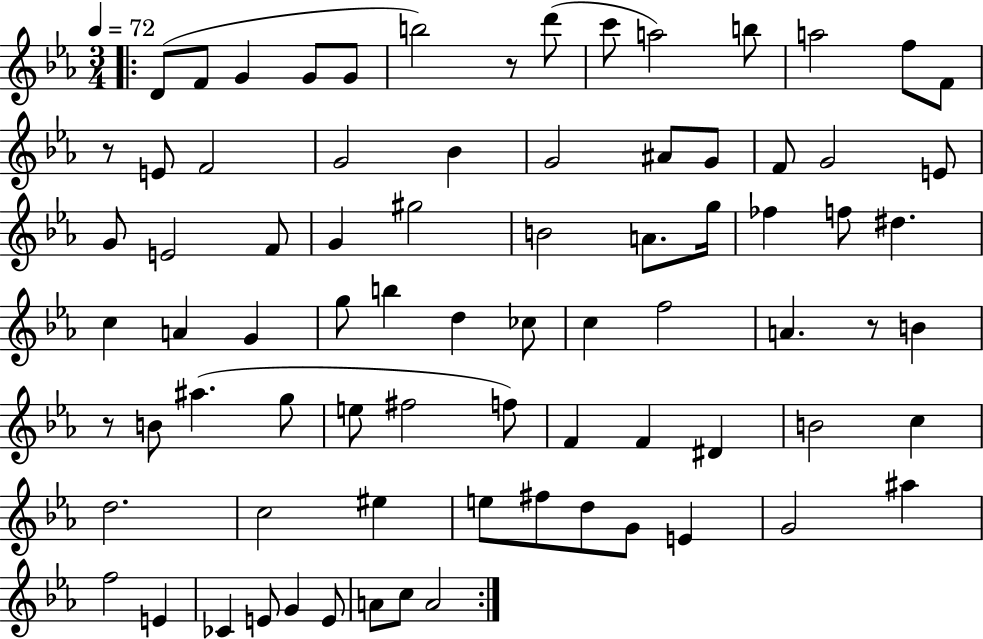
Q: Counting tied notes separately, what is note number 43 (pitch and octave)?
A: F5